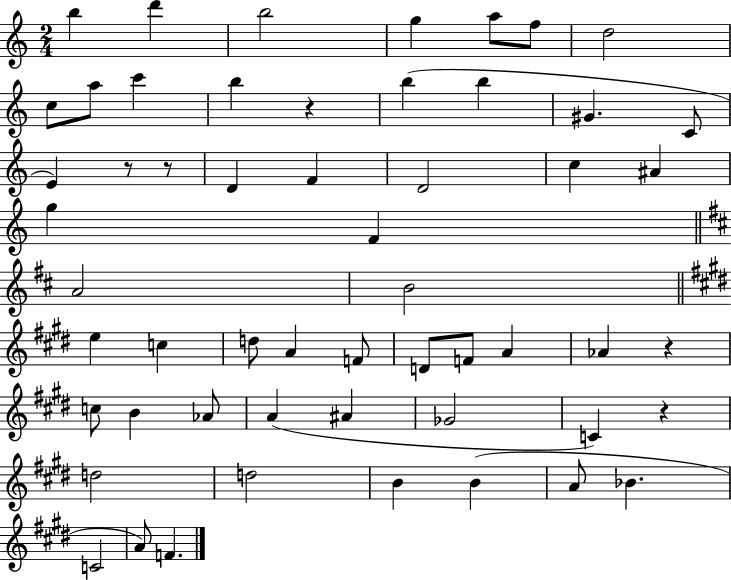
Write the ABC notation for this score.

X:1
T:
M:2/4
L:1/8
K:C
b2 d'2 | b4 | g2 a f | d4 |
c a c'2 | b2 z2 | (b2 b2 | ^G3 C |
E2) z z | D2 F2 | D4 | c2 ^A2 |
g2 F2 ||
K:Bm
A4 | B4 ||
K:E
e2 =c2 | =d A2 =F | =D =F A2 | _A2 z2 |
=c B2 _A | (A2 ^A2 | _G4 | =C2) z2 |
=d4 | =d4 | B2 (B2 | A _B3 |
=C4 | A) =F3 |]